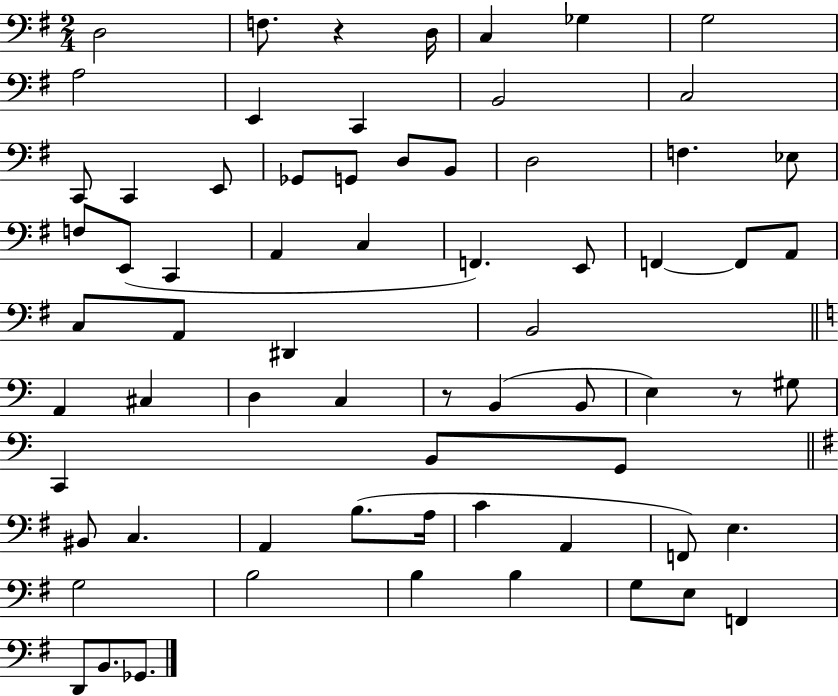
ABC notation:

X:1
T:
M:2/4
L:1/8
K:G clef=bass
D,4 | =F,3/2 z2 D,/2 | C,2 _G,2 | G,4 |
A,4 | E,,2 C,,2 | B,,4 | C,4 |
C,, C,,2 E,, | _G,, =G,, D, B,, | D,4 | =F,3 _E, |
=F, (E,, C,,2 | A,,2 C,2 | =F,,3) E,, | =F,,2- =F,, A,, |
C, A,, ^D,,2 | B,,4 ||
K:Am clef=bass
A,,2 ^C,2 | D,2 C,2 | z (B,,2 B,, | E,2) z ^G, |
C,,2 B,, G,, ||
K:G clef=bass
^B,, C,3 | A,,2 (B,3/2 A,/2 | C2 A,,2 | =F,,) E,3 |
G,4 | B,4 | B,2 B,2 | G, E, =F,,2 |
D,, B,,3/2 _G,,3/2 |]